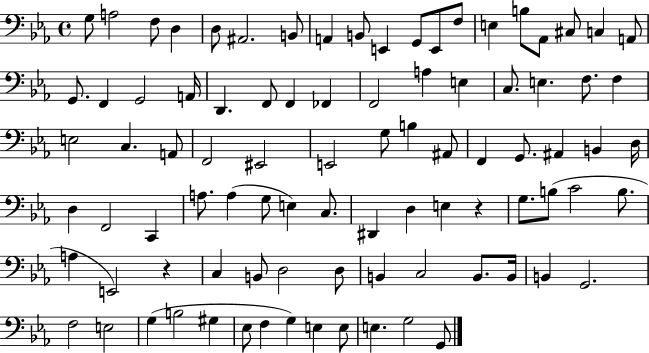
G3/e A3/h F3/e D3/q D3/e A#2/h. B2/e A2/q B2/e E2/q G2/e E2/e F3/e E3/q B3/e Ab2/e C#3/e C3/q A2/e G2/e. F2/q G2/h A2/s D2/q. F2/e F2/q Fb2/q F2/h A3/q E3/q C3/e. E3/q. F3/e. F3/q E3/h C3/q. A2/e F2/h E#2/h E2/h G3/e B3/q A#2/e F2/q G2/e. A#2/q B2/q D3/s D3/q F2/h C2/q A3/e. A3/q G3/e E3/q C3/e. D#2/q D3/q E3/q R/q G3/e. B3/e C4/h B3/e. A3/q E2/h R/q C3/q B2/e D3/h D3/e B2/q C3/h B2/e. B2/s B2/q G2/h. F3/h E3/h G3/q B3/h G#3/q Eb3/e F3/q G3/q E3/q E3/e E3/q. G3/h G2/e